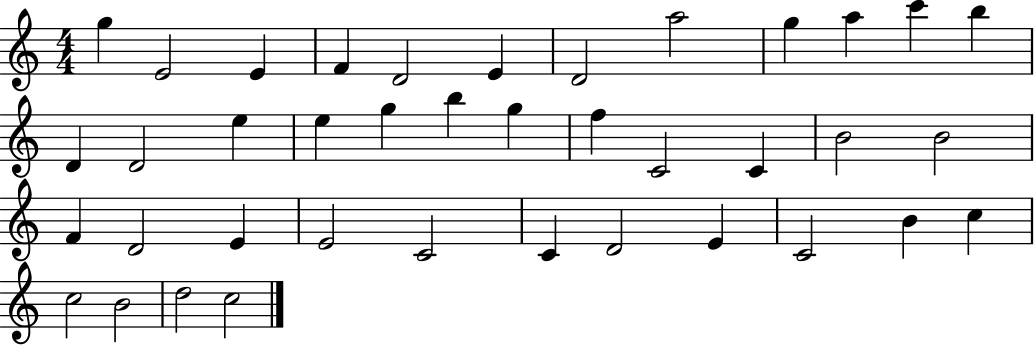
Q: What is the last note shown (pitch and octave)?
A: C5